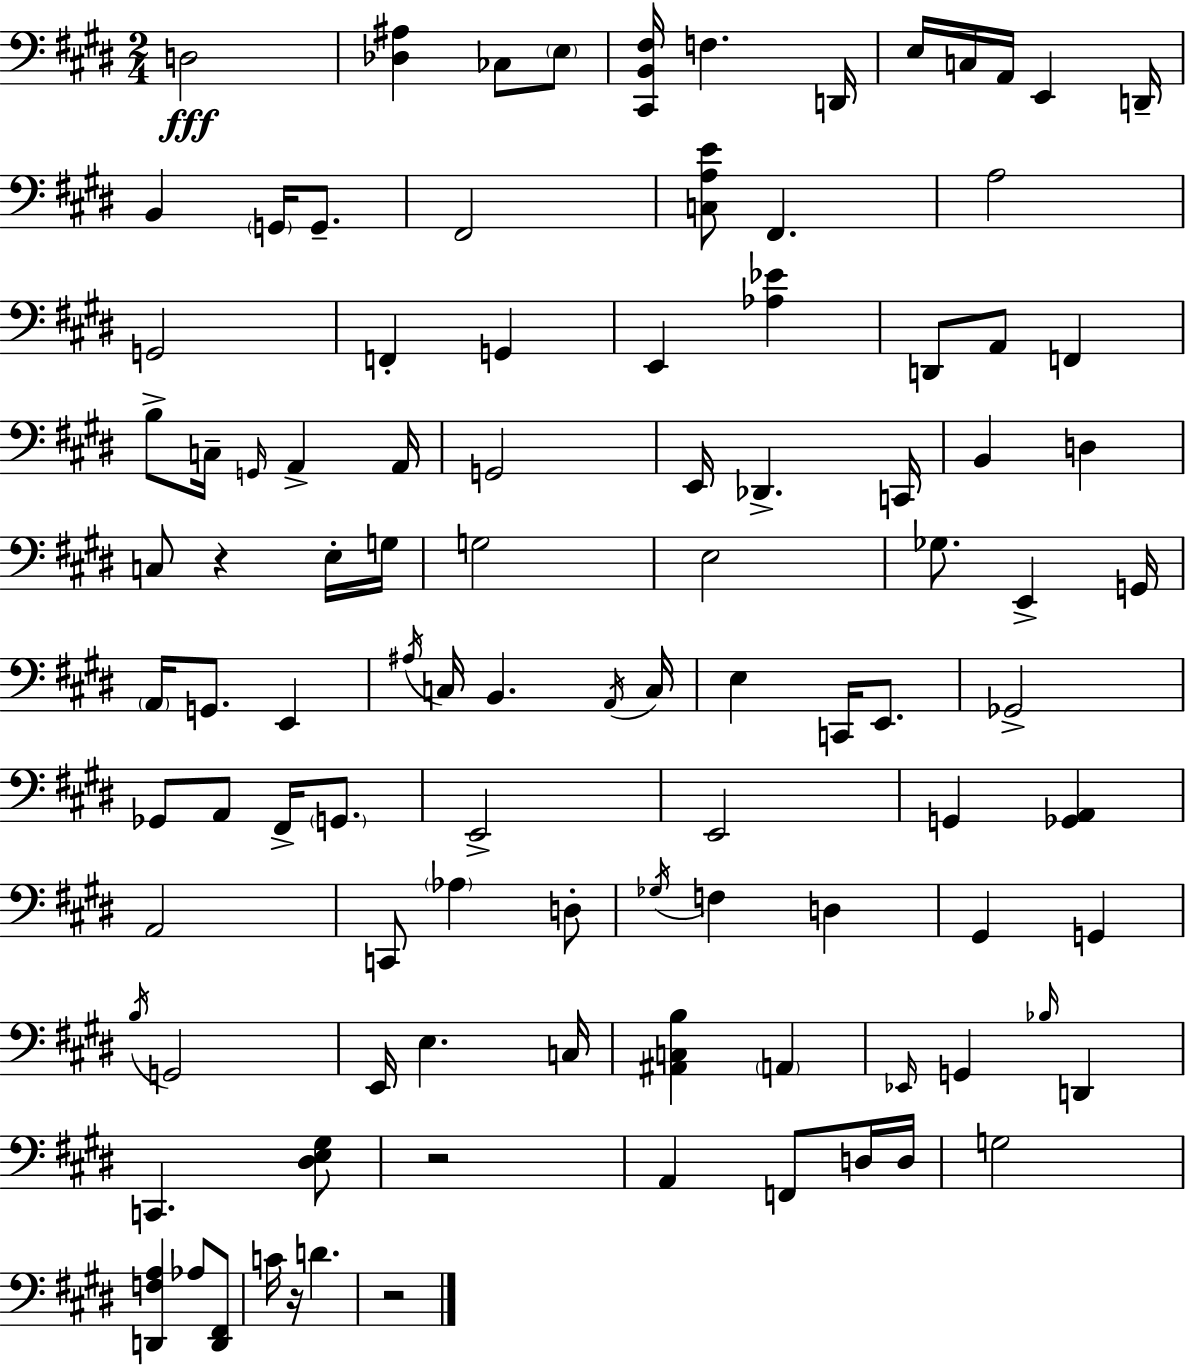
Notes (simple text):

D3/h [Db3,A#3]/q Cb3/e E3/e [C#2,B2,F#3]/s F3/q. D2/s E3/s C3/s A2/s E2/q D2/s B2/q G2/s G2/e. F#2/h [C3,A3,E4]/e F#2/q. A3/h G2/h F2/q G2/q E2/q [Ab3,Eb4]/q D2/e A2/e F2/q B3/e C3/s {G2/s} A2/q A2/s G2/h E2/s Db2/q. C2/s B2/q D3/q C3/e R/q E3/s G3/s G3/h E3/h Gb3/e. E2/q G2/s A2/s G2/e. E2/q {A#3/s} C3/s B2/q. {A2/s} C3/s E3/q C2/s E2/e. Gb2/h Gb2/e A2/e F#2/s G2/e. E2/h E2/h G2/q [Gb2,A2]/q A2/h C2/e Ab3/q D3/e {Gb3/s} F3/q D3/q G#2/q G2/q {B3/s} G2/h E2/s E3/q. C3/s [A#2,C3,B3]/q A2/q {Eb2/s} G2/q {Bb3/s} D2/q C2/q. [D#3,E3,G#3]/e R/h A2/q F2/e D3/s D3/s G3/h [D2,F3,A3]/q Ab3/e [D2,F#2]/e C4/s R/s D4/q. R/h